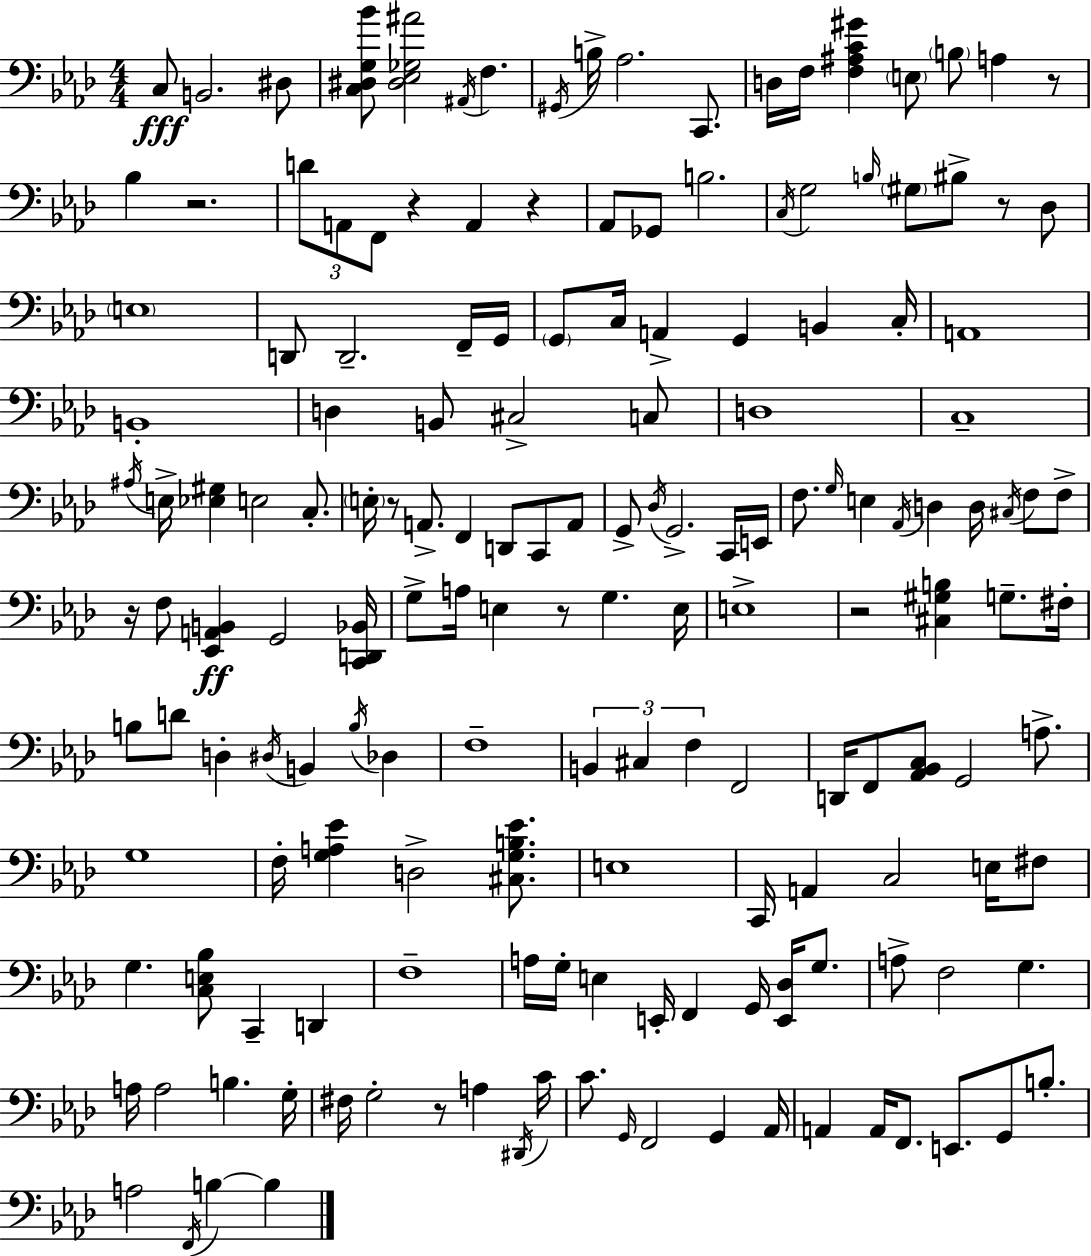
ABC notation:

X:1
T:
M:4/4
L:1/8
K:Ab clef=bass
!fff!C, =B,,6 ^D, | [C,^D,G,B] [^D,E,_G,^A]4 {/^A,,/2} F,3 | {/^G,,/2} !accent!=B,/2 A,6 C,,3/2 | =D,/2 F,/2 [F,^A,C^G]2 =E, =B, =A,2 z |
B,2 z6 | (3=D =A,, F,, z2 =A,,2 z2 | A,, _G,, =B,6 | {/C,/2} G,4 {=B,/2} ^G, !accent!^B, z D, |
=E,8 | =D,, !tenuto!=D,,6 !tenuto!F,,/2 G,,/2 | G,, C,/2 !accent!=A,,2 G,,2 =B,,2 .C,/2 | =A,,8 |
.=B,,8 | =D,2 =B,, !accent!^C,4 =C, | =D,8 | !tenuto!C,8 |
{/^A,/2} !accent!=E,/2 [_E,^G,]2 =E,4 .C,3/2 | .=E,/2 z !accent!=A,,3/2 F,,2 =D,, C,, =A,, | !accent!G,, {/D,/2} !accent!G,,6 C,,/2 =E,,/2 | F,3/2 {G,/2} =E,2 {/A,,/2} =D,2 =D,/2 {/^C,/2} F, !accent!F, |
z/2 F, !ff![E,,=A,,=B,,]2 G,,4 [C,,=D,,_B,,]/2 | !accent!G, =A,/2 =E,2 z G,3 =E,/2 | !accent!=E,8 | z4 [^C,^G,=B,]2 !tenuto!=G,3/2 .^F,/2 |
=B, =D .=D,2 {/^D,/2} =B,,2 {/=B,/2} _D,2 | !tenuto!F,8 | (3=B,,2 ^C,2 F,2 F,,4 | =D,,/2 F,, [A,,B,,C,] G,,4 !accent!=A,3/2 |
G,8 | .F,/2 [G,=A,E]2 !accent!=D,4 [^C,G,=B,E]3/2 | =E,8 | C,,/2 =A,,2 C,4 =E,/2 ^F, |
G,3 [C,=E,B,] !tenuto!C,,2 =D,,2 | !tenuto!F,8 | =A,/2 .G,/2 =E,2 .=E,,/2 F,,2 G,,/2 [=E,,D,]/2 G,3/2 | !accent!=A, F,4 G,3 |
=A,/2 =A,4 =B,3 .G,/2 | ^F,/2 .G,4 z =A,2 {/^D,,/2} C/2 | C3/2 {G,,/2} F,,4 G,,2 A,,/2 | =A,,2 =A,,/2 F,,3/2 =E,,3/2 G,, .=B,3/2 |
=A,4 {/F,,/2} =B,2- =B,2 |]